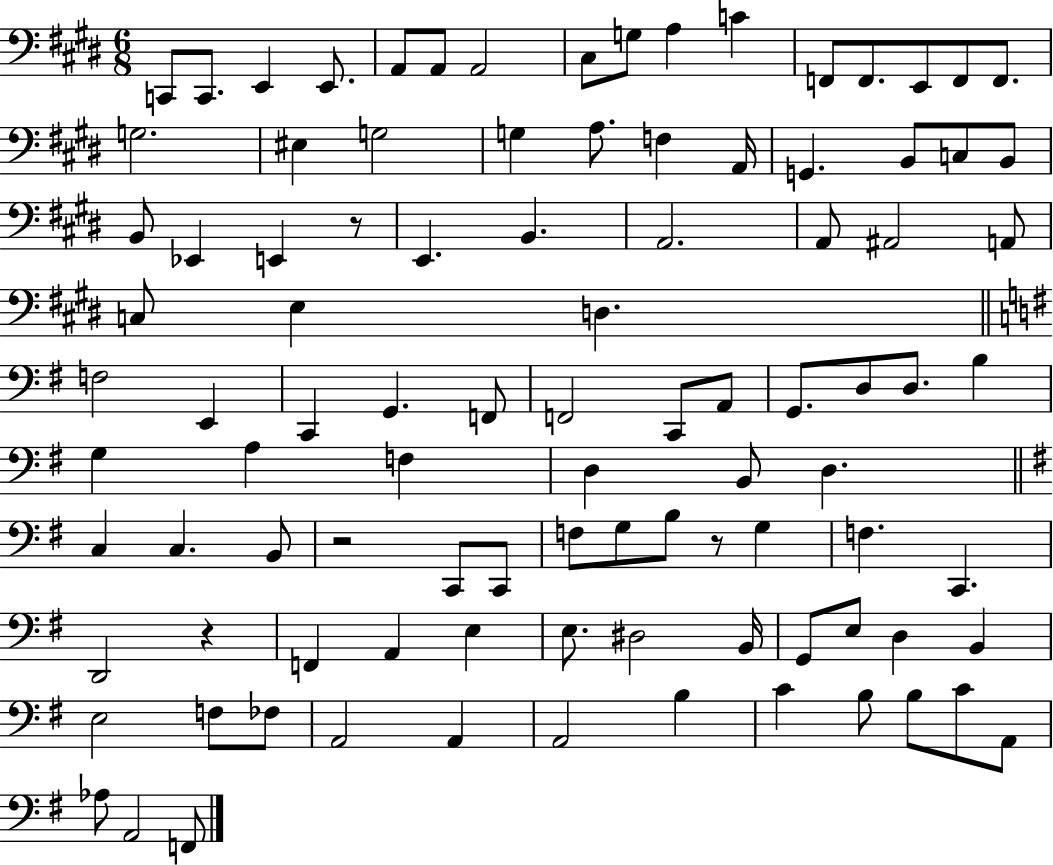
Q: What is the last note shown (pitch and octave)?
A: F2